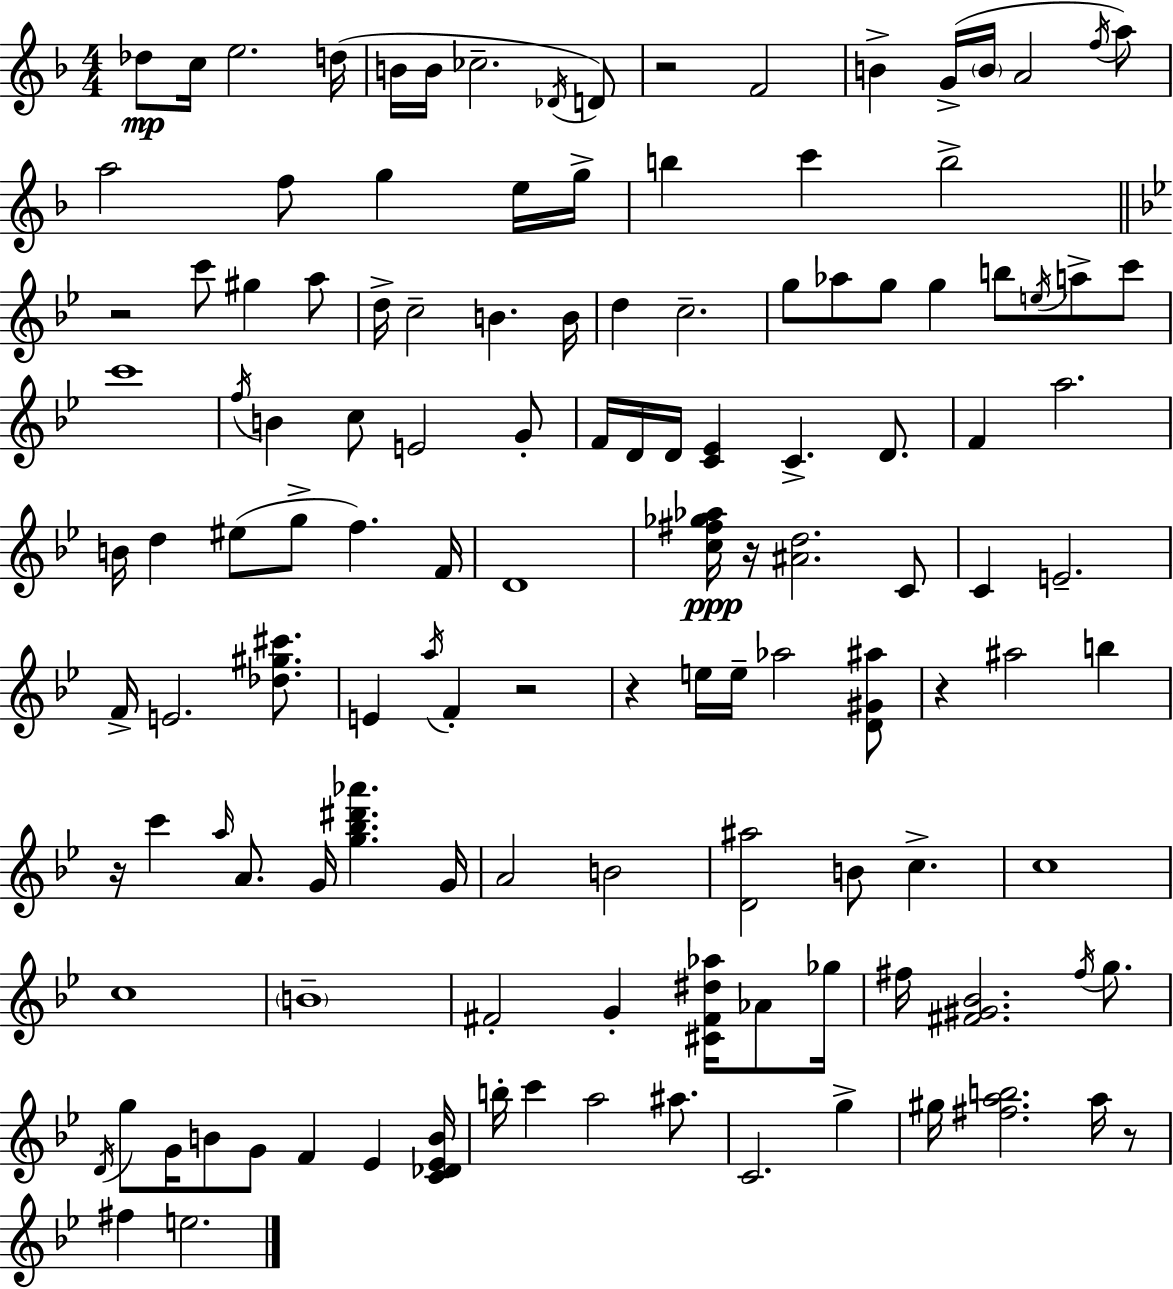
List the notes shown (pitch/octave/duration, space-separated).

Db5/e C5/s E5/h. D5/s B4/s B4/s Cb5/h. {Db4/s} D4/e R/h F4/h B4/q G4/s B4/s A4/h {F5/s} A5/e A5/h F5/e G5/q E5/s G5/s B5/q C6/q B5/h R/h C6/e G#5/q A5/e D5/s C5/h B4/q. B4/s D5/q C5/h. G5/e Ab5/e G5/e G5/q B5/e {E5/s} A5/e C6/e C6/w {F5/s} B4/q C5/e E4/h G4/e F4/s D4/s D4/s [C4,Eb4]/q C4/q. D4/e. F4/q A5/h. B4/s D5/q E#5/e G5/e F5/q. F4/s D4/w [C5,F#5,Gb5,Ab5]/s R/s [A#4,D5]/h. C4/e C4/q E4/h. F4/s E4/h. [Db5,G#5,C#6]/e. E4/q {A5/s} F4/q R/h R/q E5/s E5/s Ab5/h [D4,G#4,A#5]/e R/q A#5/h B5/q R/s C6/q {A5/s} A4/e. G4/s [G5,Bb5,D#6,Ab6]/q. G4/s A4/h B4/h [D4,A#5]/h B4/e C5/q. C5/w C5/w B4/w F#4/h G4/q [C#4,F#4,D#5,Ab5]/s Ab4/e Gb5/s F#5/s [F#4,G#4,Bb4]/h. {F#5/s} G5/e. {D4/s} G5/e G4/s B4/e G4/e F4/q Eb4/q [C4,Db4,Eb4,B4]/s B5/s C6/q A5/h A#5/e. C4/h. G5/q G#5/s [F#5,A5,B5]/h. A5/s R/e F#5/q E5/h.